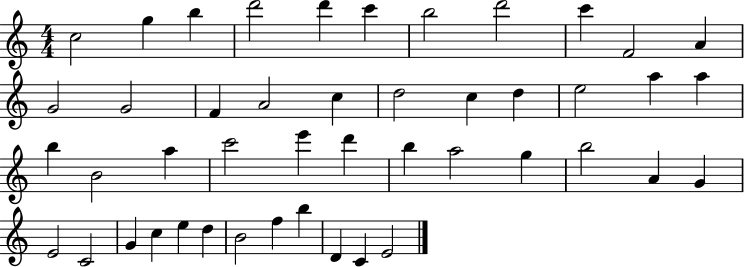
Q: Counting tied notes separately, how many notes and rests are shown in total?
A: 46